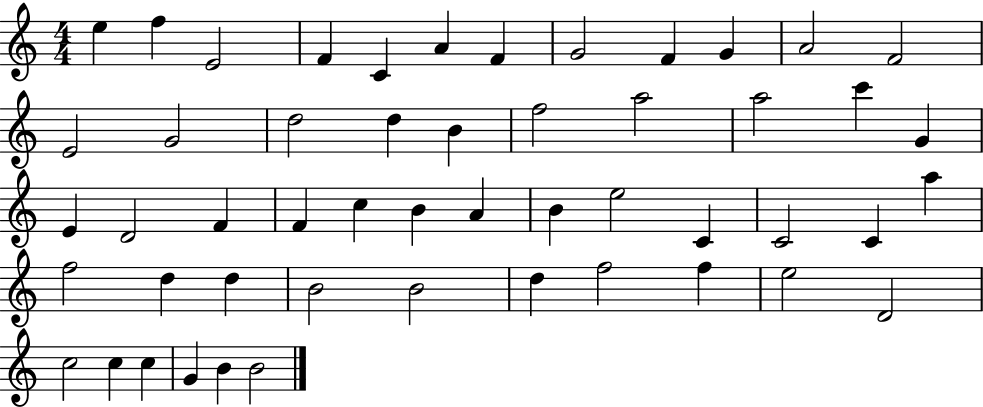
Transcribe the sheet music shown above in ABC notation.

X:1
T:
M:4/4
L:1/8
K:C
e2 f2 E4 | F2 C2 A2 F2 | G4 F2 G2 | A4 F4 |
E4 G4 | d4 d2 B2 | f4 a4 | a4 c'2 G2 |
E2 D4 F2 | F2 c2 B2 A2 | B2 e4 C2 | C4 C2 a2 |
f4 d2 d2 | B4 B4 | d2 f4 f2 | e4 D4 |
c4 c2 c2 | G2 B2 B4 |]